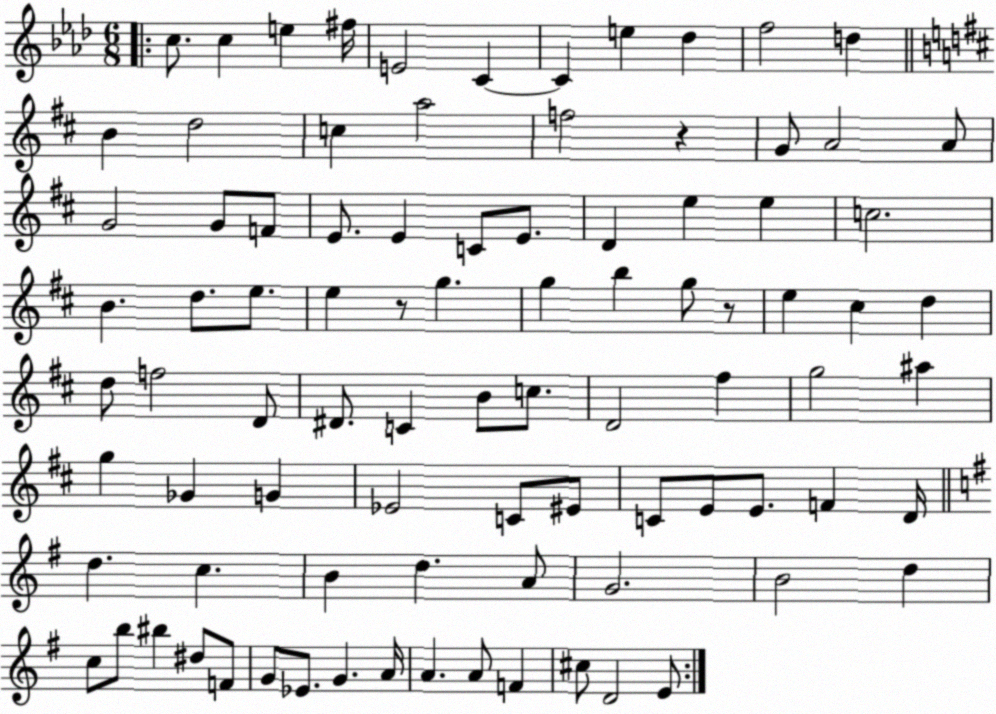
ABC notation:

X:1
T:
M:6/8
L:1/8
K:Ab
|: c3/2 c2 =e2 ^f/2 | =E4 C2- | C2 =e2 d2 | f4 =d2 ||
K:Bm
B2 d4 | =c2 a4 | =f4 z2 | G A4 A |
G4 G =F | E3/2 E2 =C E3/2 | D2 e2 e2 | =c6 |
B3 d3/2 e3/2 | e2 z g3 | g2 b2 g z | e2 c2 d2 |
d =f4 D | ^D3/2 =C2 B =c3/2 | D4 f2 | g4 ^a2 |
g2 _G2 =G2 | _E4 =C ^E | =C E E3/2 =F2 D/2 ||
K:G
d3 c3 | B2 d3 A | G6 | B4 d2 |
c b ^b2 ^d =F | G _E3/2 G3 A/2 | A3 A =F2 | ^c D4 E :|